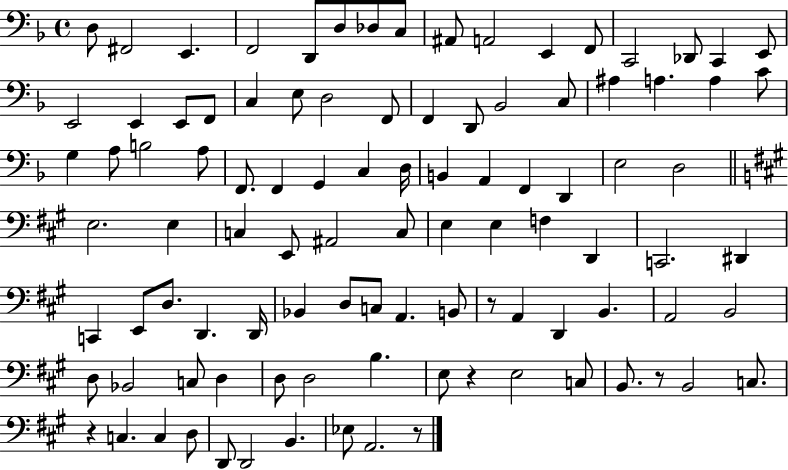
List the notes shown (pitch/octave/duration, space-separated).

D3/e F#2/h E2/q. F2/h D2/e D3/e Db3/e C3/e A#2/e A2/h E2/q F2/e C2/h Db2/e C2/q E2/e E2/h E2/q E2/e F2/e C3/q E3/e D3/h F2/e F2/q D2/e Bb2/h C3/e A#3/q A3/q. A3/q C4/e G3/q A3/e B3/h A3/e F2/e. F2/q G2/q C3/q D3/s B2/q A2/q F2/q D2/q E3/h D3/h E3/h. E3/q C3/q E2/e A#2/h C3/e E3/q E3/q F3/q D2/q C2/h. D#2/q C2/q E2/e D3/e. D2/q. D2/s Bb2/q D3/e C3/e A2/q. B2/e R/e A2/q D2/q B2/q. A2/h B2/h D3/e Bb2/h C3/e D3/q D3/e D3/h B3/q. E3/e R/q E3/h C3/e B2/e. R/e B2/h C3/e. R/q C3/q. C3/q D3/e D2/e D2/h B2/q. Eb3/e A2/h. R/e